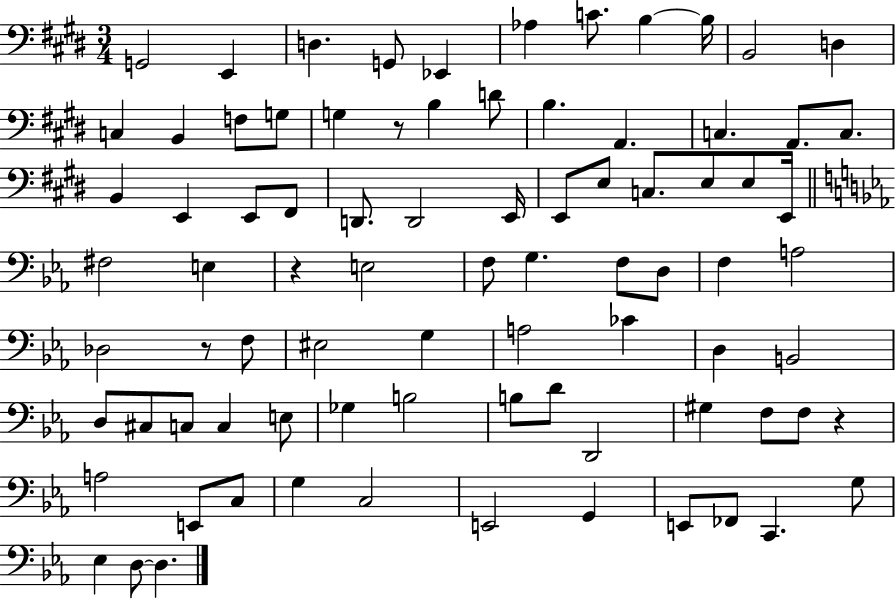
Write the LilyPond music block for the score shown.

{
  \clef bass
  \numericTimeSignature
  \time 3/4
  \key e \major
  g,2 e,4 | d4. g,8 ees,4 | aes4 c'8. b4~ b16 | b,2 d4 | \break c4 b,4 f8 g8 | g4 r8 b4 d'8 | b4. a,4. | c4. a,8. c8. | \break b,4 e,4 e,8 fis,8 | d,8. d,2 e,16 | e,8 e8 c8. e8 e8 e,16 | \bar "||" \break \key c \minor fis2 e4 | r4 e2 | f8 g4. f8 d8 | f4 a2 | \break des2 r8 f8 | eis2 g4 | a2 ces'4 | d4 b,2 | \break d8 cis8 c8 c4 e8 | ges4 b2 | b8 d'8 d,2 | gis4 f8 f8 r4 | \break a2 e,8 c8 | g4 c2 | e,2 g,4 | e,8 fes,8 c,4. g8 | \break ees4 d8~ d4. | \bar "|."
}